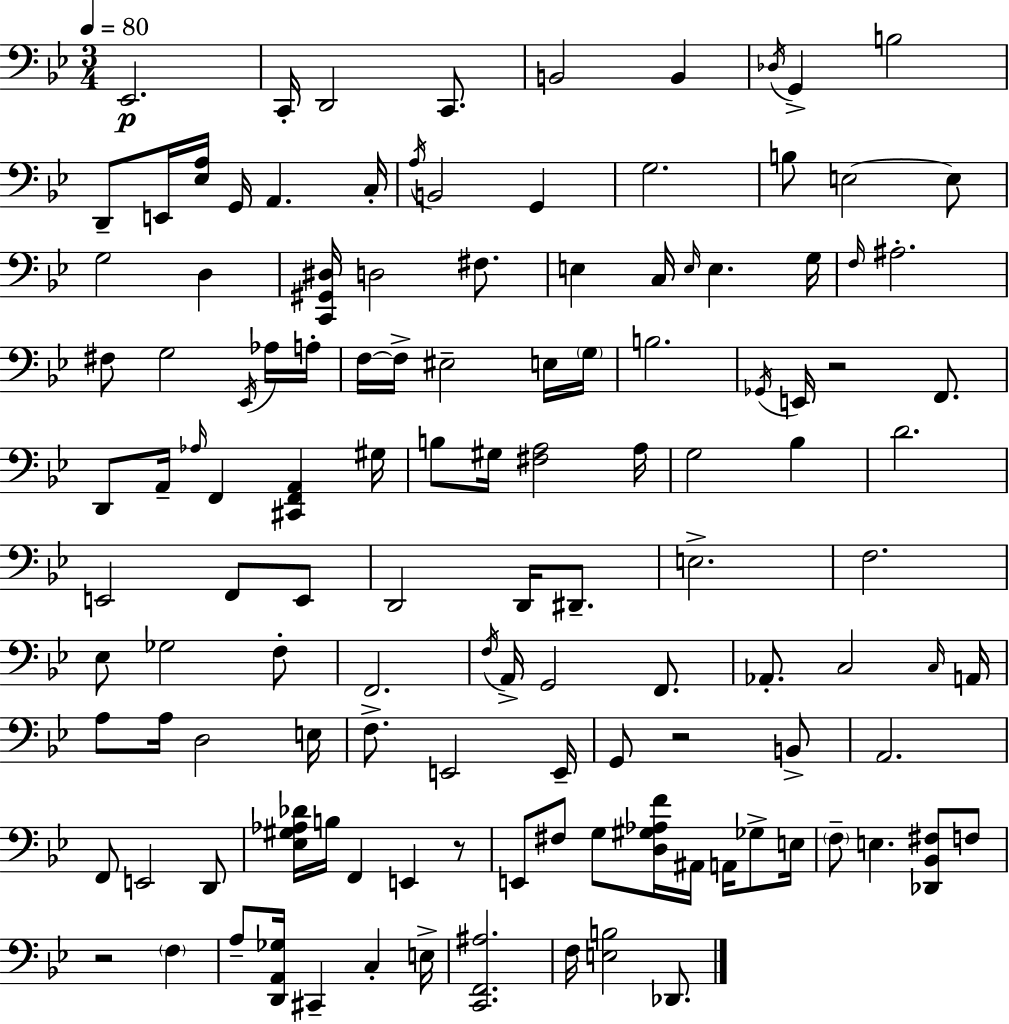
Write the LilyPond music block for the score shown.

{
  \clef bass
  \numericTimeSignature
  \time 3/4
  \key g \minor
  \tempo 4 = 80
  ees,2.\p | c,16-. d,2 c,8. | b,2 b,4 | \acciaccatura { des16 } g,4-> b2 | \break d,8-- e,16 <ees a>16 g,16 a,4. c16-. | \acciaccatura { a16 } b,2 g,4 | g2. | b8 e2~ e8 | \break g2 d4 | <c, gis, dis>16 d2 fis8. | e4 c16 \grace { e16 } e4. g16 | \grace { f16 } ais2.-. | \break fis8 g2 \acciaccatura { ees,16 } aes16 a16-. | f16~ f16-> eis2-- e16 \parenthesize g16 | b2. | \acciaccatura { ges,16 } e,16 r2 f,8. | \break d,8 a,16-- \grace { aes16 } f,4 <cis, f, a,>4 gis16 | b8 gis16 <fis a>2 a16 | g2 bes4 | d'2. | \break e,2 f,8 e,8 | d,2 d,16 dis,8.-- | e2.-> | f2. | \break ees8 ges2 f8-. | f,2. | \acciaccatura { f16 } a,16-> g,2 f,8. | aes,8.-. c2 \grace { c16 } a,16 | \break a8 a16 d2 e16 | f8.-> e,2 e,16-- | g,8 r2 b,8-> | a,2. | \break f,8 e,2 d,8 | <ees gis aes des'>16 b16 f,4 e,4 r8 | e,8 fis8 g8 <d gis aes f'>16 ais,16 a,16 ges8-> e16 | \parenthesize f8-- e4. <des, bes, fis>8 f8 | \break r2 \parenthesize f4 | a8-- <d, a, ges>16 cis,4-- c4-. e16-> | <c, f, ais>2. | f16 <e b>2 des,8. | \break \bar "|."
}